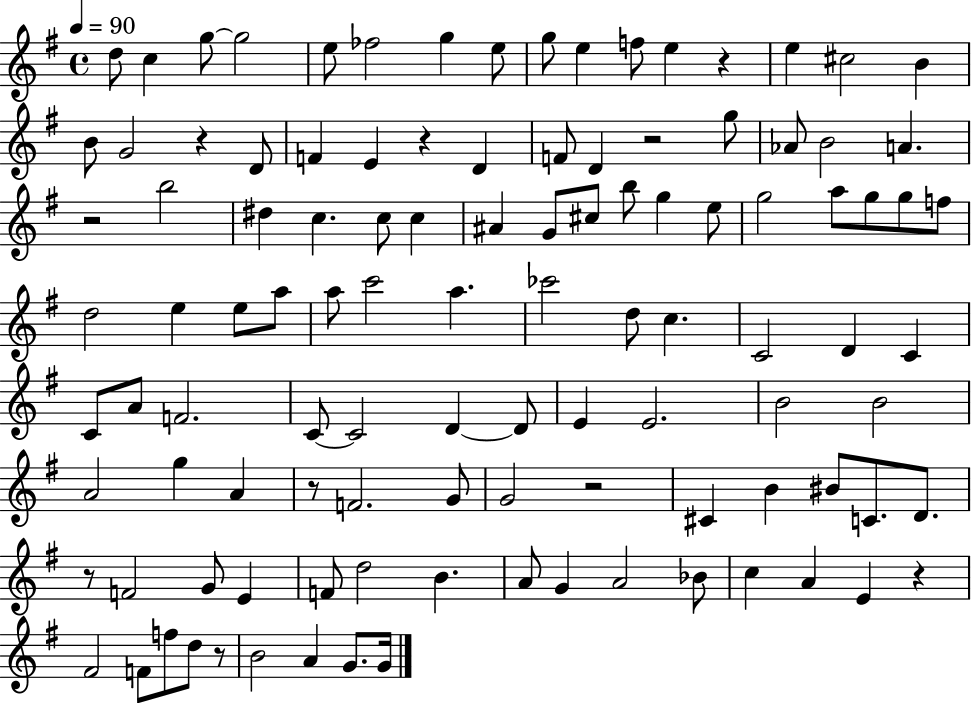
X:1
T:
M:C
L:1/8
Q:1/4=90
K:G
d c2 g- g4 | e _f4 g2 e | g e2 =f e2 z2 | e2 ^c4 B2 |
B G4 z2 D | =F2 E2 z2 D2 | =F D2 z4 g | _A B4 =A3 |
z4 b4 | ^d2 c3 c c2 | ^A2 G ^c b g2 e | g4 a g g =f |
d4 e2 e a | a c'4 a3 | _c'4 d =c3 | C4 D2 C2 |
C A =F6 | C- C4 D2- D | E2 E6 | B4 B4 |
A4 g2 A2 | z =F6 G | G4 z4 | ^C2 B2 ^B =C3/2 D3/2 |
z =F4 G E2 | =F d4 B3 | A G2 A4 _B | c2 A2 E2 z2 |
F4 =F =f d z | B4 A2 G3/2 G/2 |]